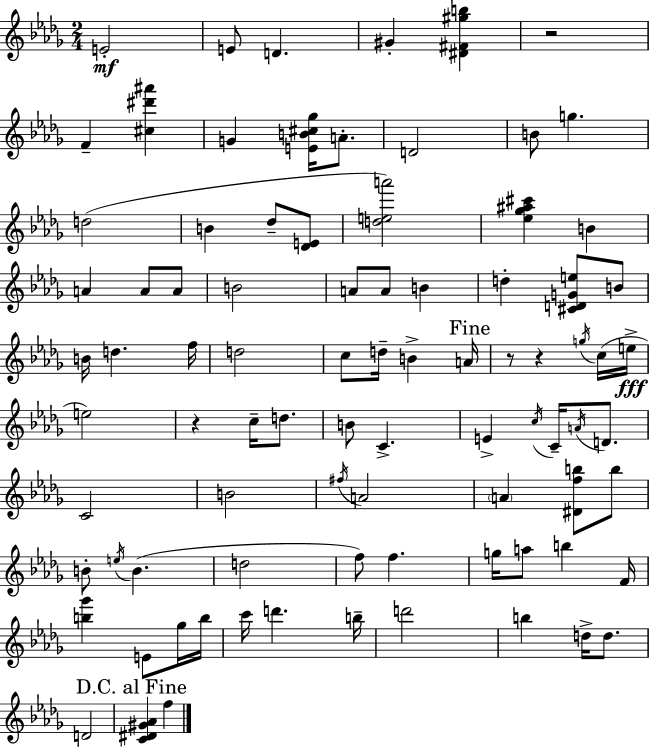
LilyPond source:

{
  \clef treble
  \numericTimeSignature
  \time 2/4
  \key bes \minor
  e'2-.\mf | e'8 d'4. | gis'4-. <dis' fis' gis'' b''>4 | r2 | \break f'4-- <cis'' dis''' ais'''>4 | g'4 <e' b' cis'' ges''>16 a'8.-. | d'2 | b'8 g''4. | \break d''2( | b'4 des''8-- <des' e'>8 | <d'' e'' a'''>2) | <ees'' ges'' ais'' cis'''>4 b'4 | \break a'4 a'8 a'8 | b'2 | a'8 a'8 b'4 | d''4-. <cis' d' g' e''>8 b'8 | \break b'16 d''4. f''16 | d''2 | c''8 d''16-- b'4-> a'16 | \once \override Score.RehearsalMark.break-visibility = #begin-of-line-invisible \once \override Score.RehearsalMark.self-alignment-X = #RIGHT \mark "Fine" r8 r4 \acciaccatura { g''16 }( c''16 e''16->\fff | \break e''2) | r4 c''16-- d''8. | b'8 c'4.-> | e'4-> \acciaccatura { c''16 } c'16-- \acciaccatura { a'16 } d'8. | \break c'2 | b'2 | \acciaccatura { fis''16 } a'2 | \parenthesize a'4 <dis' f'' b''>8 b''8 | \break b'8-. \acciaccatura { e''16 } b'4.( | d''2 | f''8) f''4. | g''16 a''8 b''4 f'16 | \break <b'' ges'''>4 e'8 ges''16 b''16 | c'''16 d'''4. b''16-- | d'''2 | b''4 d''16-> d''8. | \break d'2 | <c' dis' gis' aes'>4 f''4 | \once \override Score.RehearsalMark.break-visibility = #begin-of-line-invisible \once \override Score.RehearsalMark.self-alignment-X = #RIGHT \mark "D.C. al Fine" \bar "|."
}